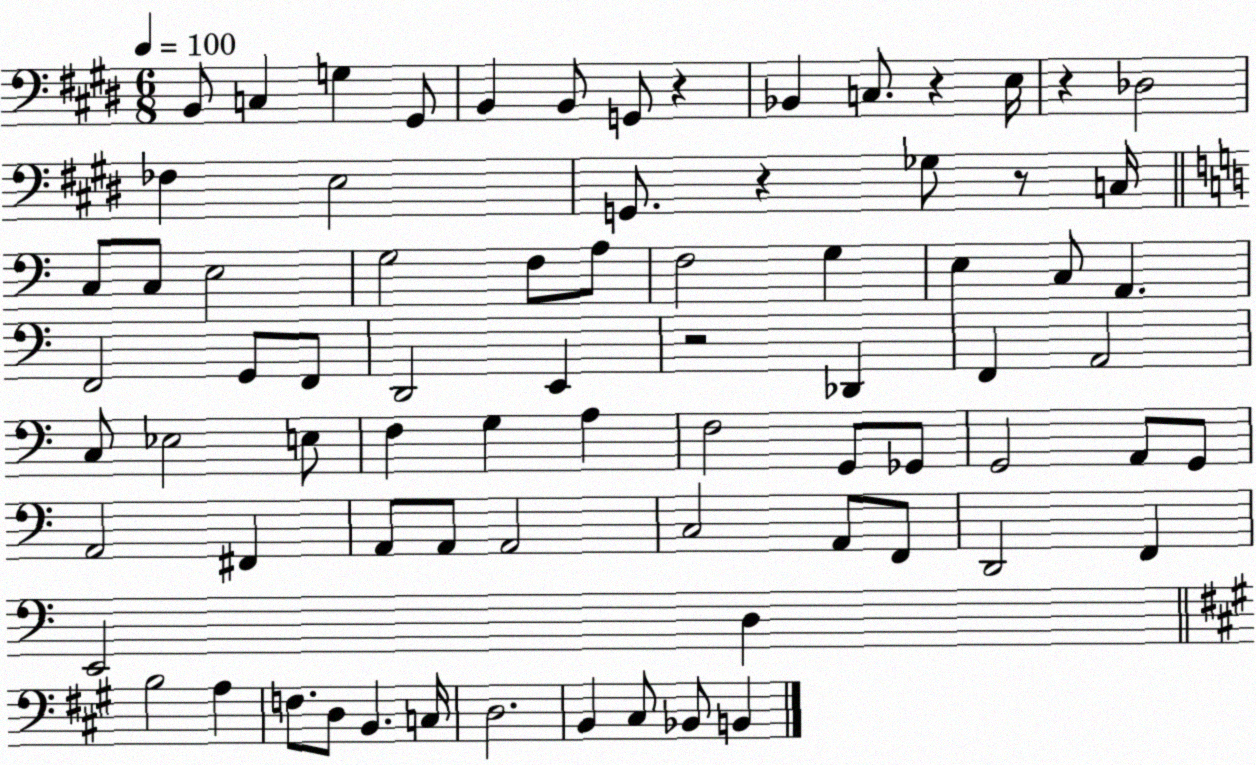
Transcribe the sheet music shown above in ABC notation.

X:1
T:
M:6/8
L:1/8
Q:1/4=100
K:E clef=bass
B,, =C,2 =G,2 ^G,, | B,,2 B,, =G,, z2 | _B,,2 =C,3/2 z2 E,/2 | z2 _D,4 |
_F,2 E,4 | =G,,3/2 z2 _G, z =C,/2 ||
K:C clef=bass
C, C, E,4 | G,4 F, A, | F,4 G,2 | E,2 C, A,,3 |
F,,4 G,, F,, | D,,4 E,,2 | z4 _D,,2 | F,,2 A,,4 |
C, _E,4 =E, | F,2 G,2 A,2 | F,4 G,, _G,, | G,,4 A,, G,, |
A,,4 ^F,,2 | A,, A,, A,,4 | C,4 A,, F,, | D,,4 F,,2 |
E,,4 D,2 ||
K:A clef=bass
B,4 A,2 | =F,3/2 D, B,,3 =C,/2 | D,6 | B,,2 C, _B,, =B,,2 |]